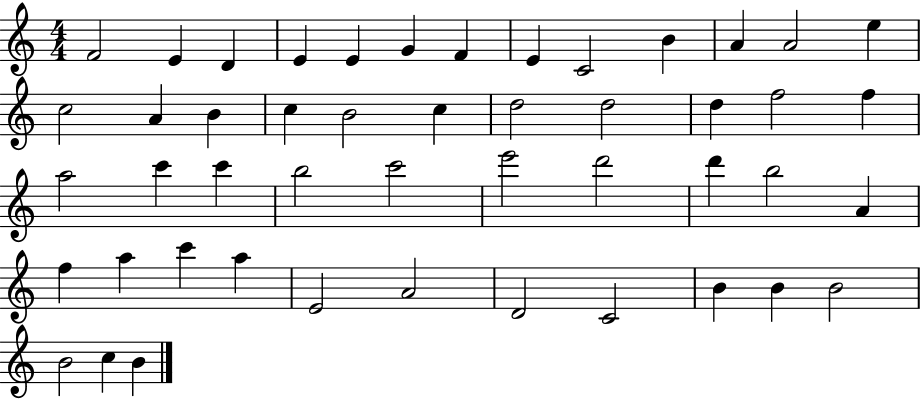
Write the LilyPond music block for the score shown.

{
  \clef treble
  \numericTimeSignature
  \time 4/4
  \key c \major
  f'2 e'4 d'4 | e'4 e'4 g'4 f'4 | e'4 c'2 b'4 | a'4 a'2 e''4 | \break c''2 a'4 b'4 | c''4 b'2 c''4 | d''2 d''2 | d''4 f''2 f''4 | \break a''2 c'''4 c'''4 | b''2 c'''2 | e'''2 d'''2 | d'''4 b''2 a'4 | \break f''4 a''4 c'''4 a''4 | e'2 a'2 | d'2 c'2 | b'4 b'4 b'2 | \break b'2 c''4 b'4 | \bar "|."
}